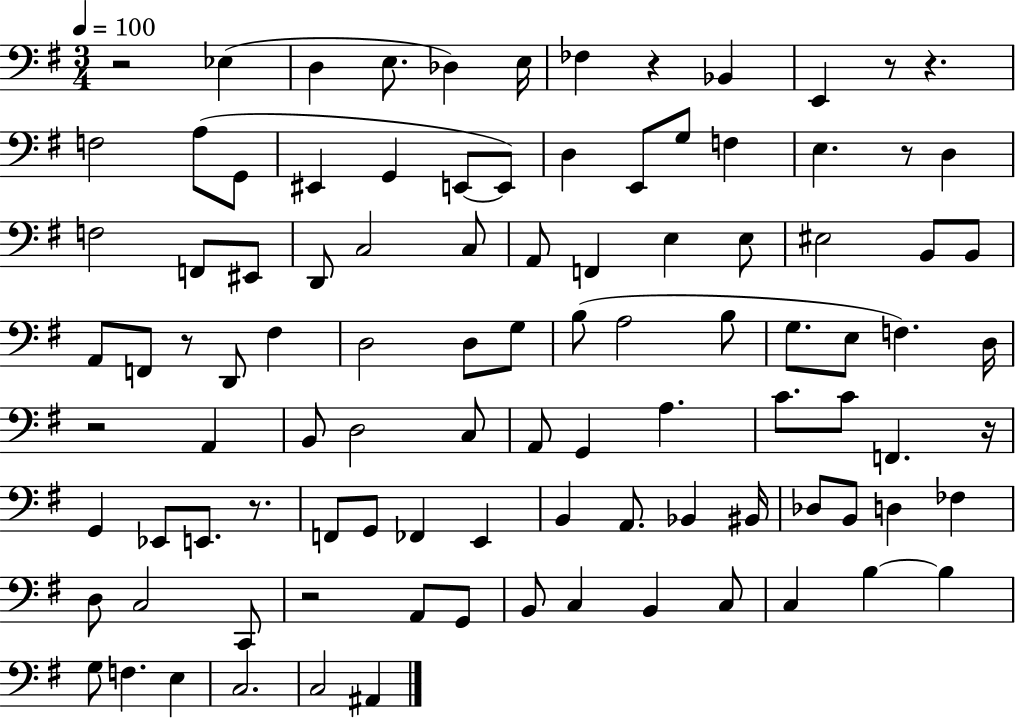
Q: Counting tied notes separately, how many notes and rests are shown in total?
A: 101